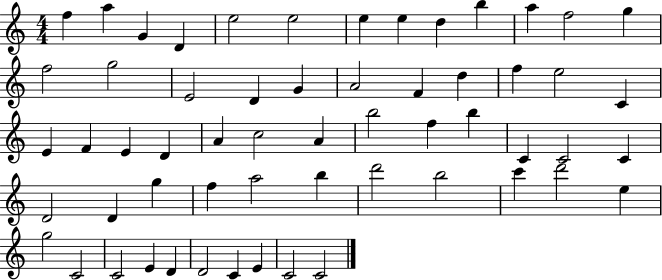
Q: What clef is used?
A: treble